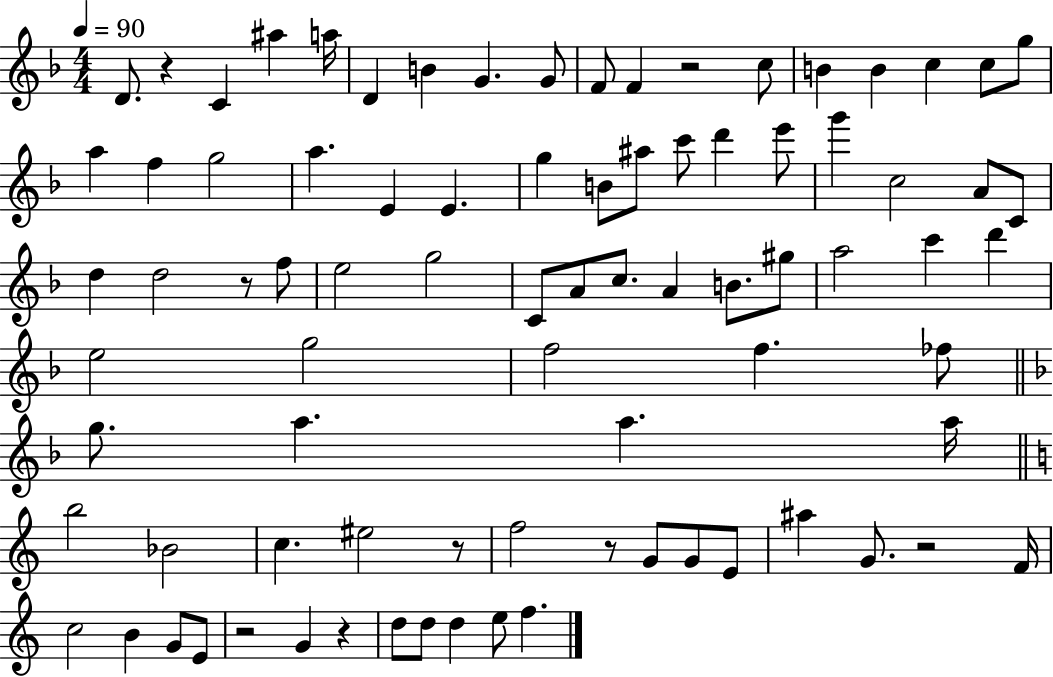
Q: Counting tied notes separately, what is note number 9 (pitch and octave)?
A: F4